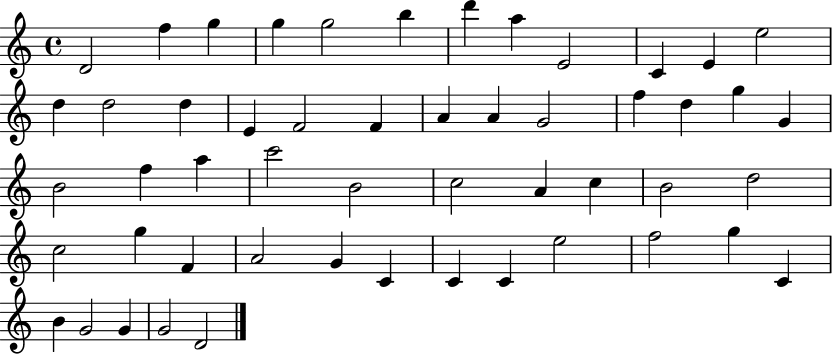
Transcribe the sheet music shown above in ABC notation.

X:1
T:
M:C
L:1/8
K:C
D4 f2 g2 | g2 g4 b2 | d'2 a2 E4 | C2 E2 e4 |
d2 d4 d2 | E2 F4 F2 | A2 A2 G4 | f2 d2 g2 G2 |
B4 f2 a2 | c'4 B4 | c4 A2 c2 | B4 d4 |
c4 g2 F2 | A4 G2 C2 | C2 C2 e4 | f4 g2 C2 |
B2 G4 G2 | G4 D4 |]